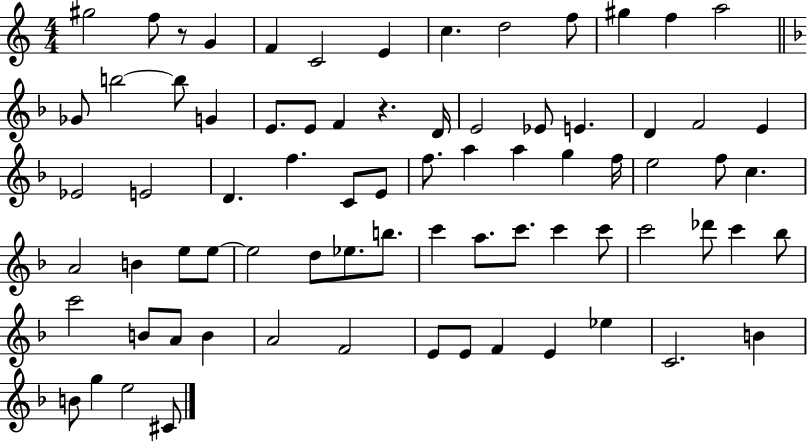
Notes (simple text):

G#5/h F5/e R/e G4/q F4/q C4/h E4/q C5/q. D5/h F5/e G#5/q F5/q A5/h Gb4/e B5/h B5/e G4/q E4/e. E4/e F4/q R/q. D4/s E4/h Eb4/e E4/q. D4/q F4/h E4/q Eb4/h E4/h D4/q. F5/q. C4/e E4/e F5/e. A5/q A5/q G5/q F5/s E5/h F5/e C5/q. A4/h B4/q E5/e E5/e E5/h D5/e Eb5/e. B5/e. C6/q A5/e. C6/e. C6/q C6/e C6/h Db6/e C6/q Bb5/e C6/h B4/e A4/e B4/q A4/h F4/h E4/e E4/e F4/q E4/q Eb5/q C4/h. B4/q B4/e G5/q E5/h C#4/e